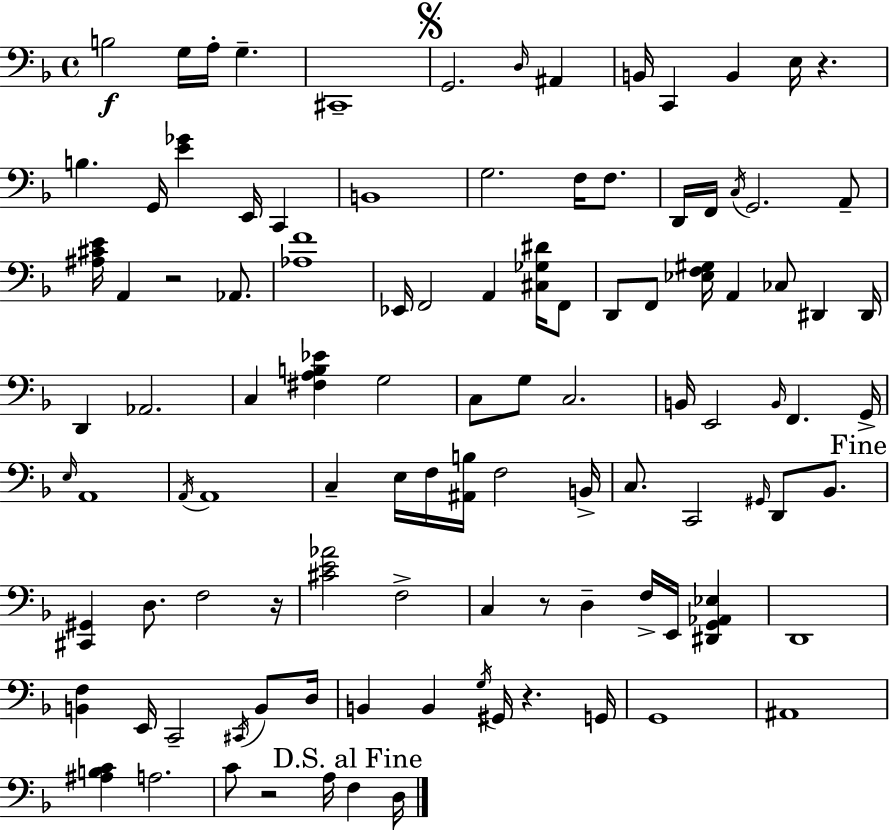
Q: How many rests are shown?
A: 6